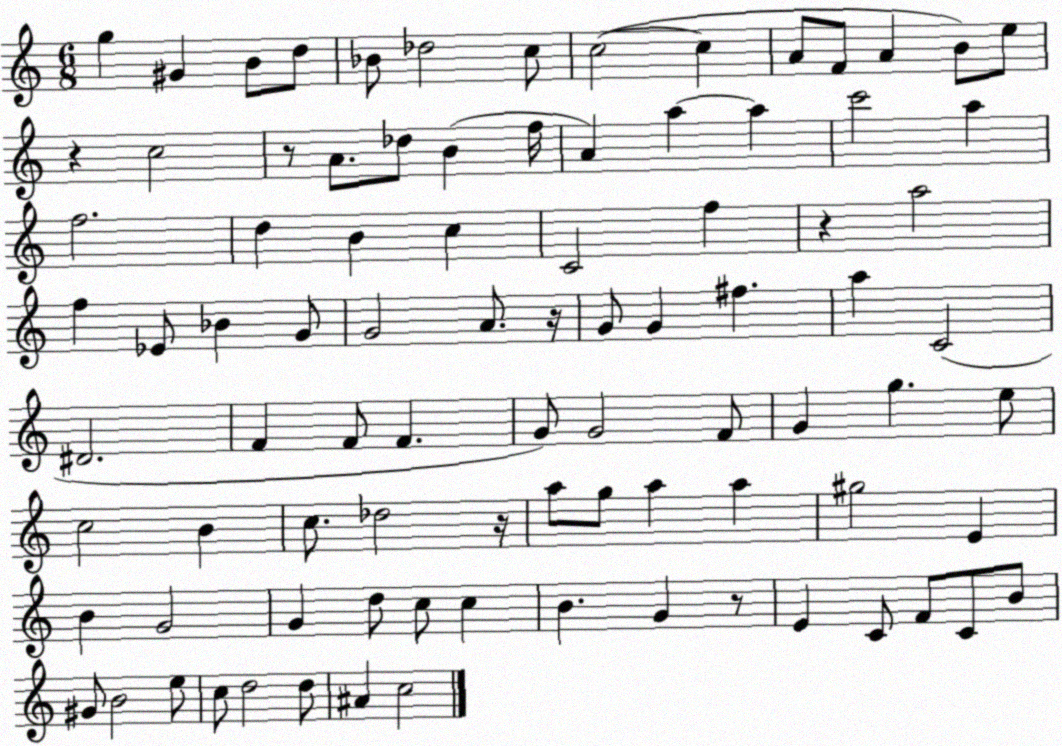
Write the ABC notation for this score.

X:1
T:
M:6/8
L:1/8
K:C
g2 ^G2 B d | _B _d4 c | (c4- c2 | A F A2 B) e |
z2 c4 | z A3/2 _d (B2 f/2 | A2) a2- a2 | c'4 a2 |
f6 | d2 B2 c2 | C4 f2 | z2 a4 |
f2 _E _B2 G | G4 A3/2 z/2 | G G2 ^f3 | a2 (C4 |
^D6 | F2 F F3 | G) G4 F | G2 g3 e |
c4 B2 | c3/2 _d4 z/2 | a g a2 a2 | ^g4 E2 |
B2 G4 | G2 d c c2 | B3 G2 z | E2 C F C B |
^G B4 e | c d4 d | ^A2 c4 |]